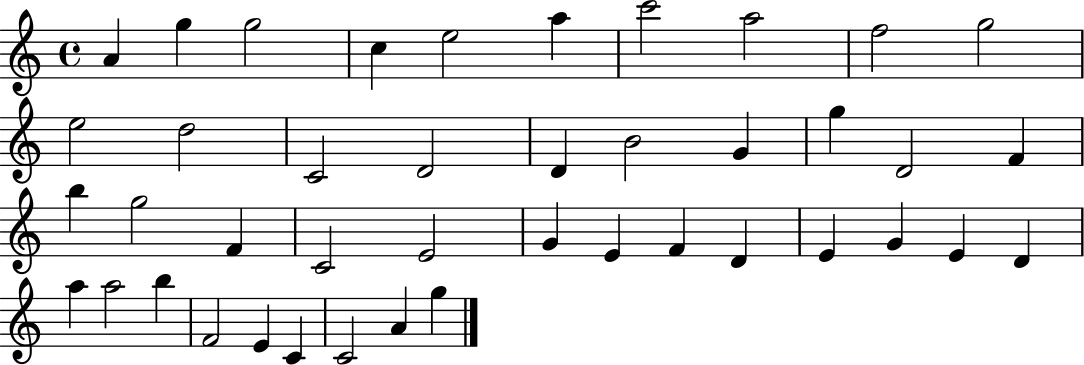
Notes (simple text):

A4/q G5/q G5/h C5/q E5/h A5/q C6/h A5/h F5/h G5/h E5/h D5/h C4/h D4/h D4/q B4/h G4/q G5/q D4/h F4/q B5/q G5/h F4/q C4/h E4/h G4/q E4/q F4/q D4/q E4/q G4/q E4/q D4/q A5/q A5/h B5/q F4/h E4/q C4/q C4/h A4/q G5/q